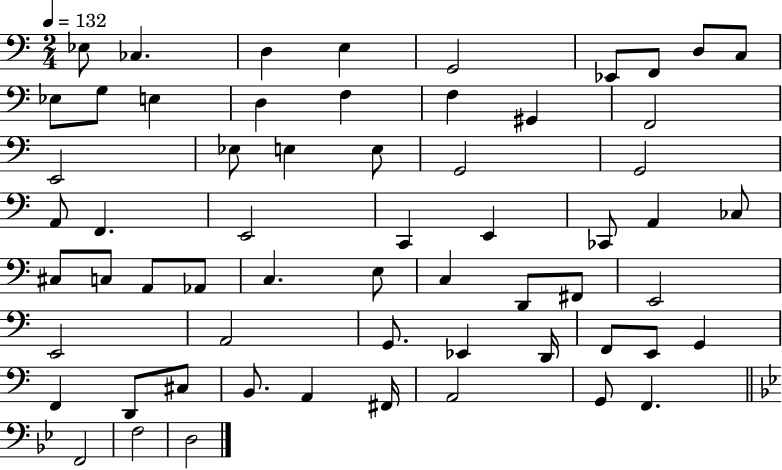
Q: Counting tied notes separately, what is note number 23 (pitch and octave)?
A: G2